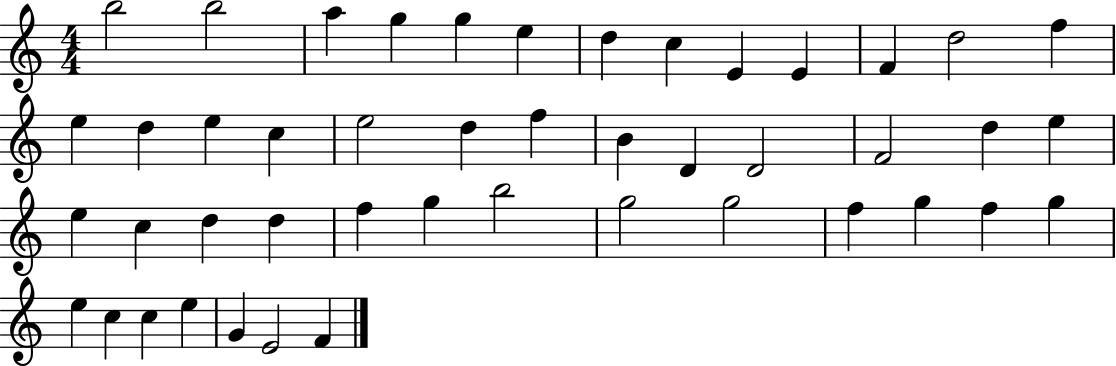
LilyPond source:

{
  \clef treble
  \numericTimeSignature
  \time 4/4
  \key c \major
  b''2 b''2 | a''4 g''4 g''4 e''4 | d''4 c''4 e'4 e'4 | f'4 d''2 f''4 | \break e''4 d''4 e''4 c''4 | e''2 d''4 f''4 | b'4 d'4 d'2 | f'2 d''4 e''4 | \break e''4 c''4 d''4 d''4 | f''4 g''4 b''2 | g''2 g''2 | f''4 g''4 f''4 g''4 | \break e''4 c''4 c''4 e''4 | g'4 e'2 f'4 | \bar "|."
}